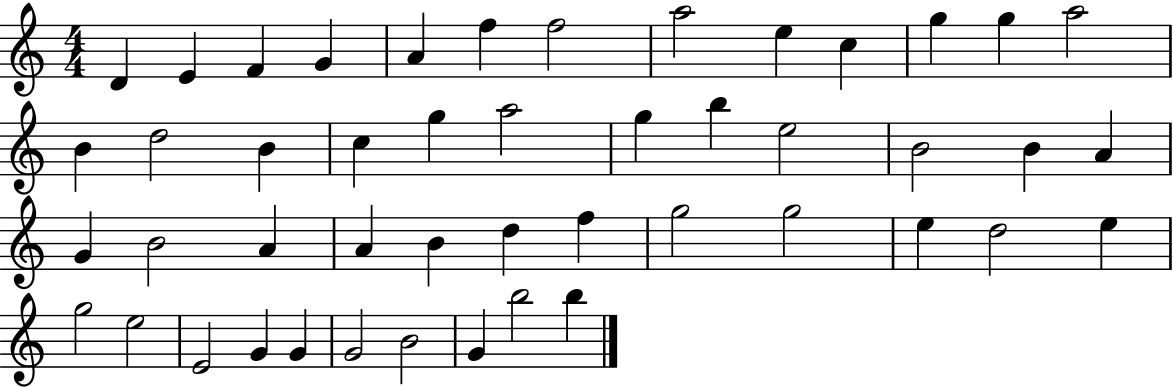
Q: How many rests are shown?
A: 0